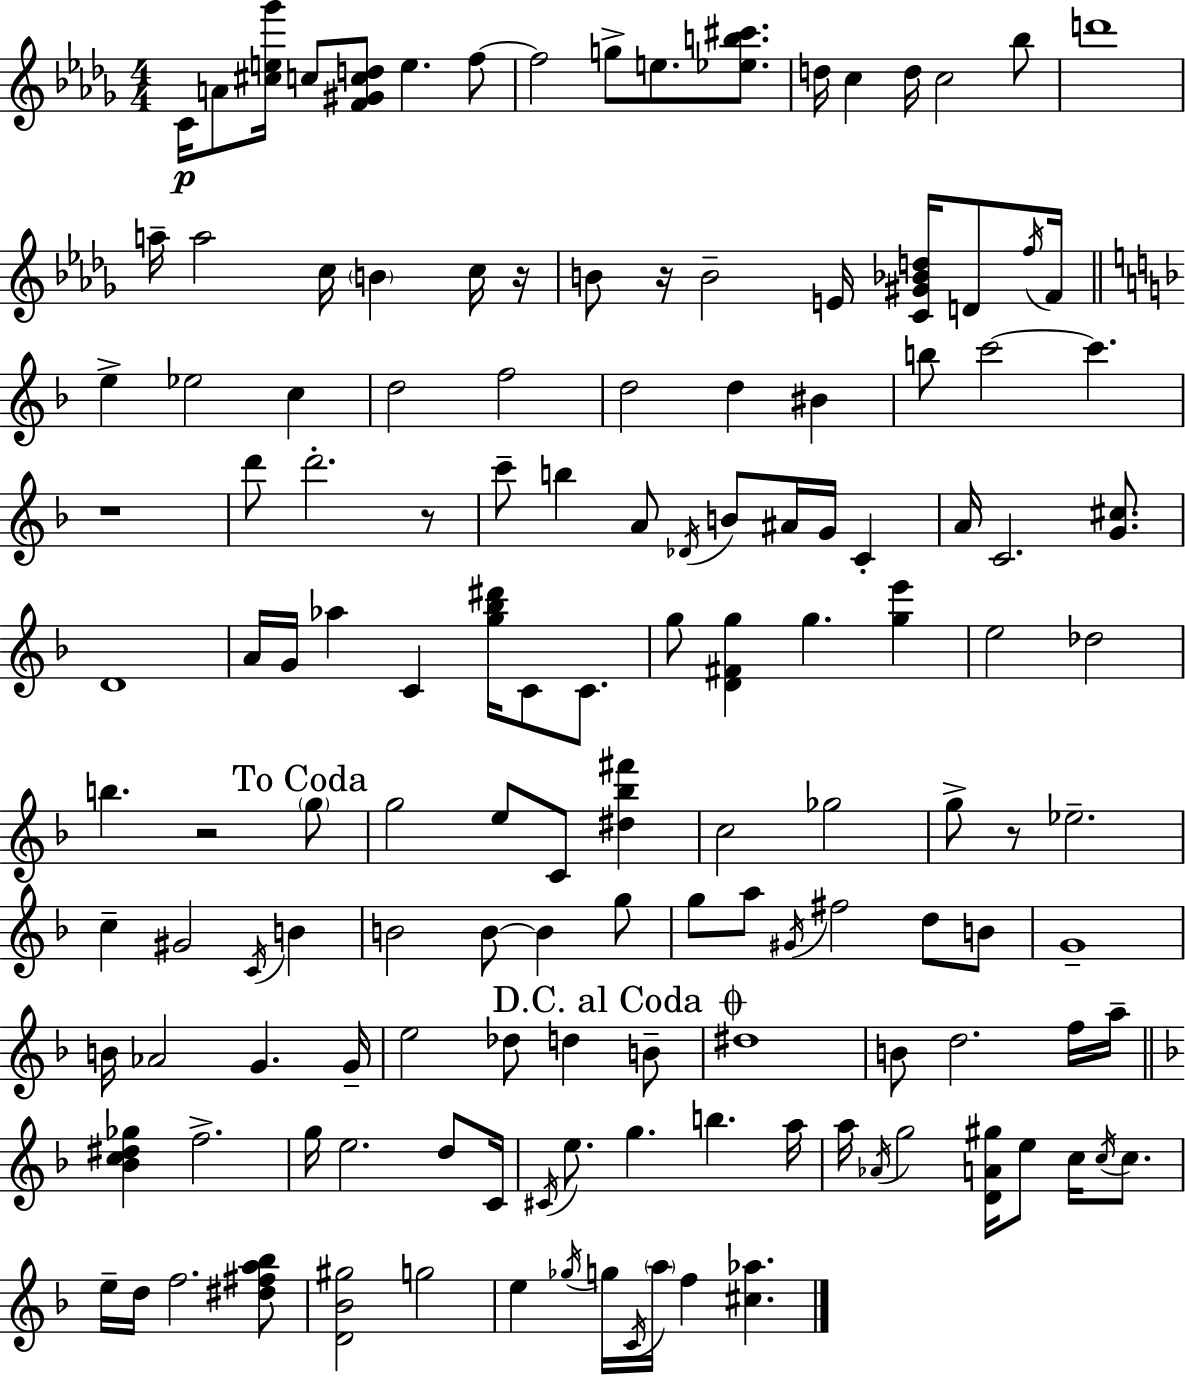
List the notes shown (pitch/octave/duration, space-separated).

C4/s A4/e [C#5,E5,Gb6]/s C5/e [F4,G#4,C5,D5]/e E5/q. F5/e F5/h G5/e E5/e. [Eb5,B5,C#6]/e. D5/s C5/q D5/s C5/h Bb5/e D6/w A5/s A5/h C5/s B4/q C5/s R/s B4/e R/s B4/h E4/s [C4,G#4,Bb4,D5]/s D4/e {F5/s} F4/s E5/q Eb5/h C5/q D5/h F5/h D5/h D5/q B#4/q B5/e C6/h C6/q. R/w D6/e D6/h. R/e C6/e B5/q A4/e {Db4/s} B4/e A#4/s G4/s C4/q A4/s C4/h. [G4,C#5]/e. D4/w A4/s G4/s Ab5/q C4/q [G5,Bb5,D#6]/s C4/e C4/e. G5/e [D4,F#4,G5]/q G5/q. [G5,E6]/q E5/h Db5/h B5/q. R/h G5/e G5/h E5/e C4/e [D#5,Bb5,F#6]/q C5/h Gb5/h G5/e R/e Eb5/h. C5/q G#4/h {C4/s} B4/q B4/h B4/e B4/q G5/e G5/e A5/e {G#4/s} F#5/h D5/e B4/e G4/w B4/s Ab4/h G4/q. G4/s E5/h Db5/e D5/q B4/e D#5/w B4/e D5/h. F5/s A5/s [Bb4,C5,D#5,Gb5]/q F5/h. G5/s E5/h. D5/e C4/s {C#4/s} E5/e. G5/q. B5/q. A5/s A5/s {Ab4/s} G5/h [D4,A4,G#5]/s E5/e C5/s {C5/s} C5/e. E5/s D5/s F5/h. [D#5,F#5,A5,Bb5]/e [D4,Bb4,G#5]/h G5/h E5/q {Gb5/s} G5/s {C4/s} A5/s F5/q [C#5,Ab5]/q.